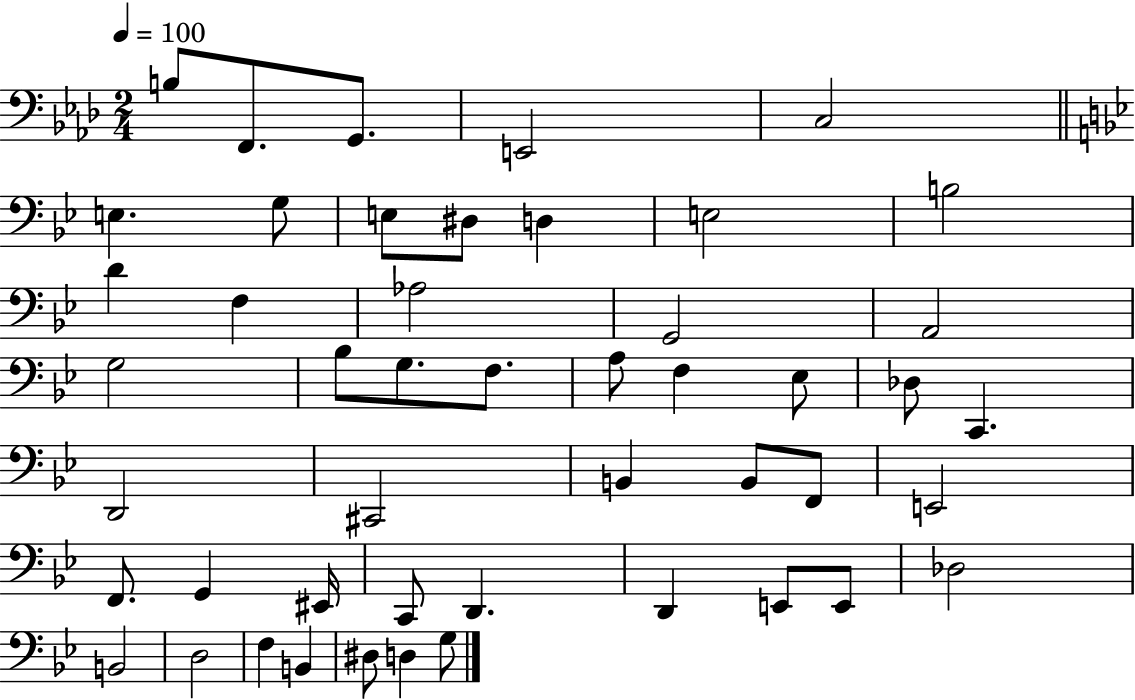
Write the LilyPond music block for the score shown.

{
  \clef bass
  \numericTimeSignature
  \time 2/4
  \key aes \major
  \tempo 4 = 100
  b8 f,8. g,8. | e,2 | c2 | \bar "||" \break \key bes \major e4. g8 | e8 dis8 d4 | e2 | b2 | \break d'4 f4 | aes2 | g,2 | a,2 | \break g2 | bes8 g8. f8. | a8 f4 ees8 | des8 c,4. | \break d,2 | cis,2 | b,4 b,8 f,8 | e,2 | \break f,8. g,4 eis,16 | c,8 d,4. | d,4 e,8 e,8 | des2 | \break b,2 | d2 | f4 b,4 | dis8 d4 g8 | \break \bar "|."
}